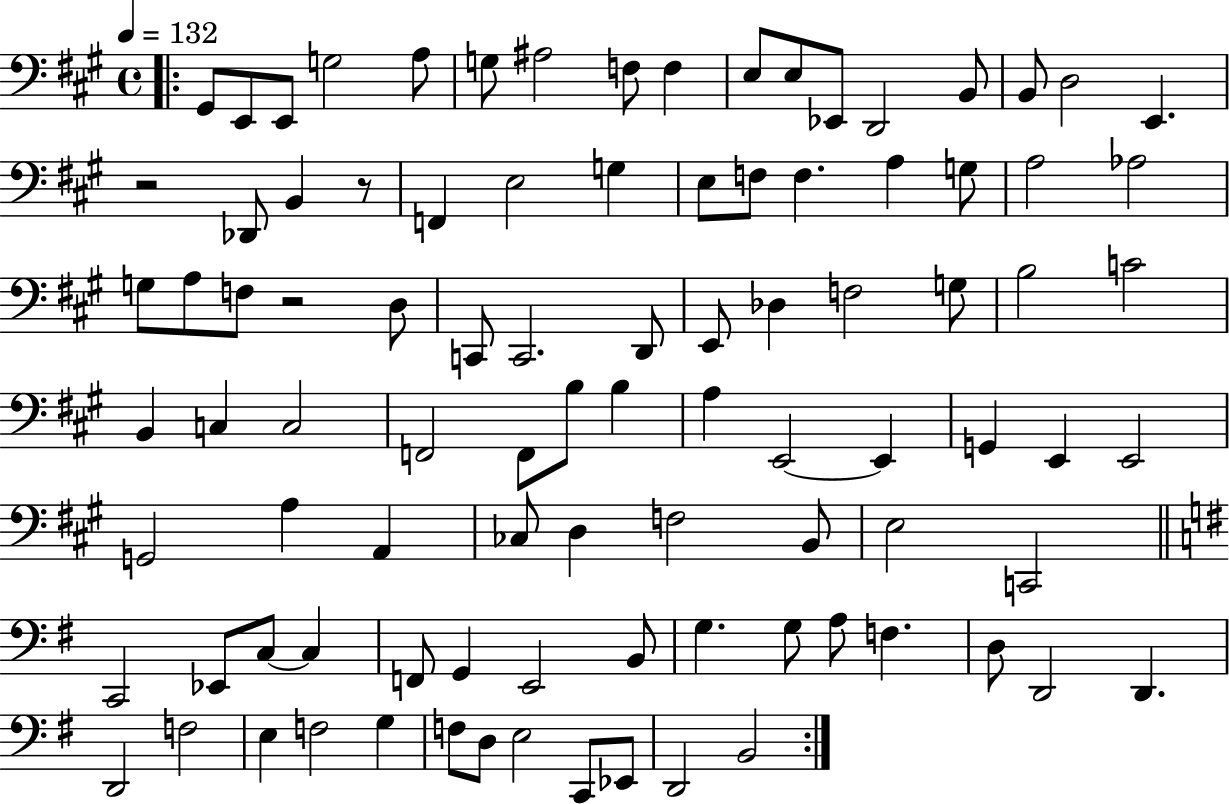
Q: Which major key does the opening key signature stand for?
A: A major